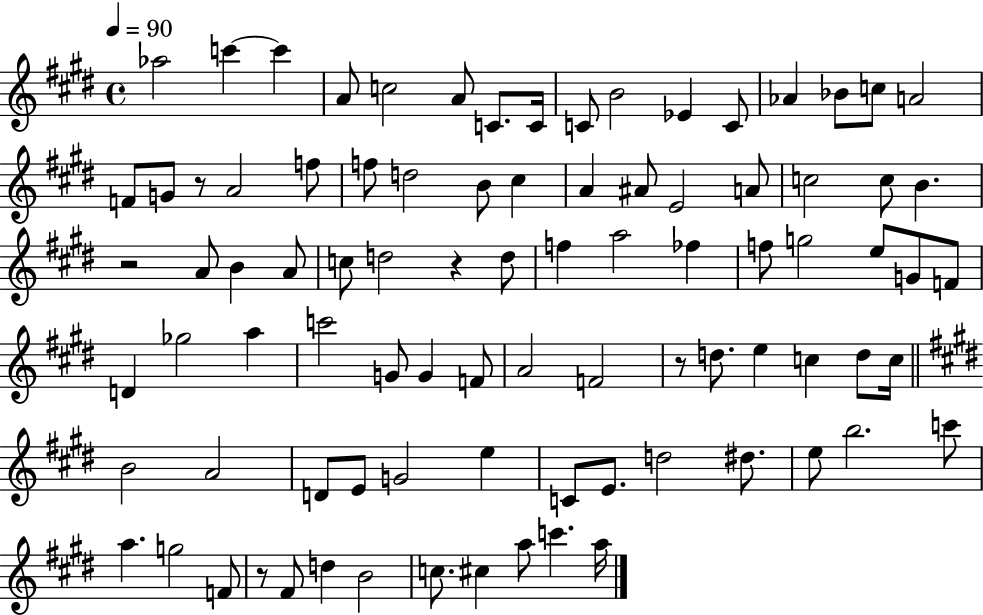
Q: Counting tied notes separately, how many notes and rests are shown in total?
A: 88